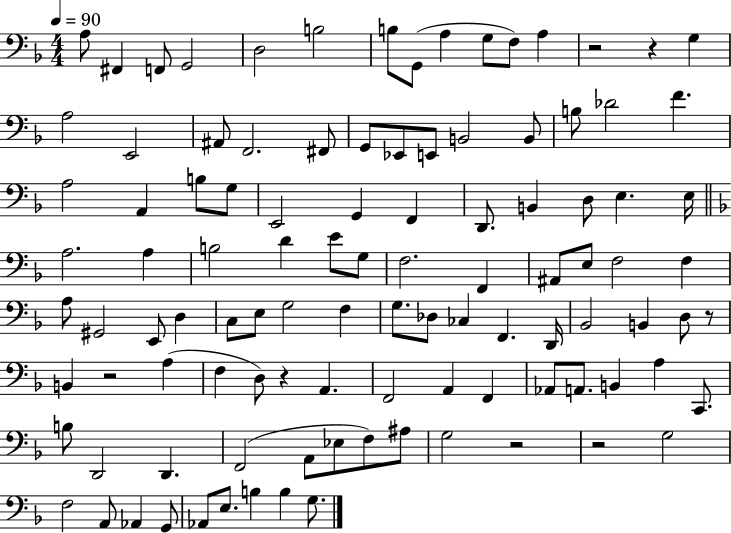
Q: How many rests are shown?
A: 7